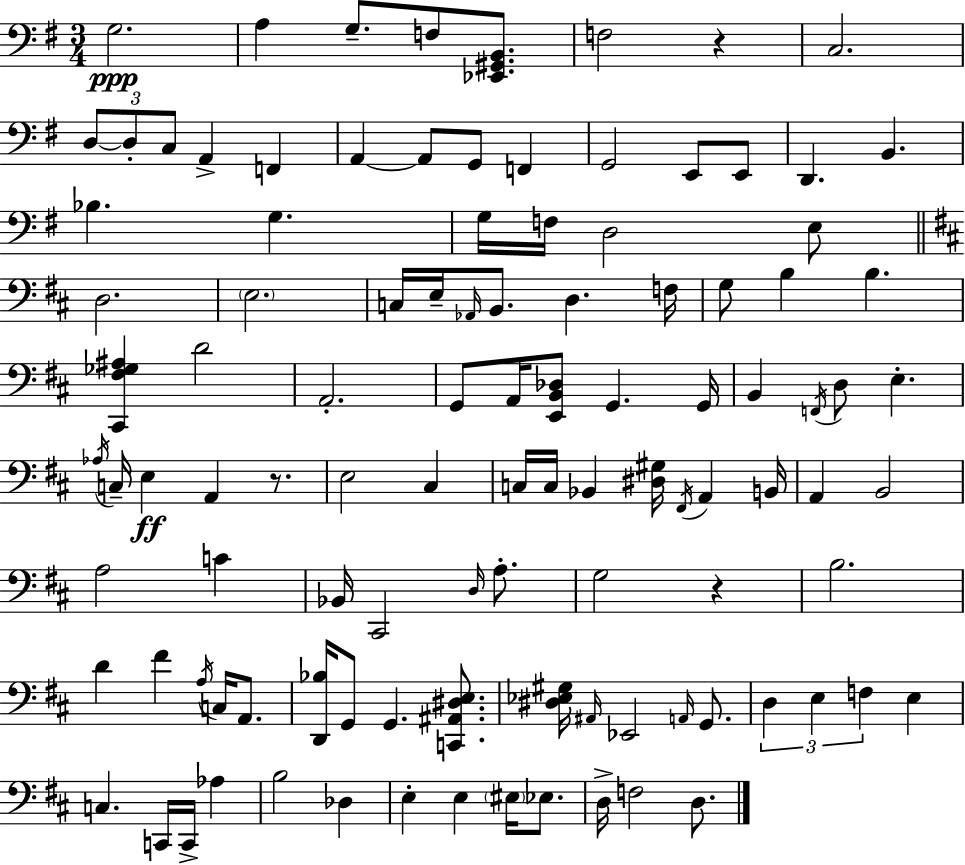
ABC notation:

X:1
T:
M:3/4
L:1/8
K:Em clef=bass
!ppp!G,6 | A,2 !tenuto!G,3/2 =F, [_E,,^G,,B,,]3/2 | =F,4 z2 | C,6 |
(3D,- .D, C, !accent!A,,2 =F,,2 | A,,2- A,, G,, =F,,2 | G,,4 E,, E,, | D,,3 B,,3 |
_B,3 G,3 | G,/2 =F,/2 D,4 E, ||
K:D clef=bass
D,6 | E,6 | =C,/2 !tenuto!E,/2 {_A,,/2} B,,3/2 D,3 =F,/2 | G, B,2 B,3 |
[C,,F,_G,^A,]2 D4 | .A,,6 | G,, A,,/2 [E,,B,,_D,] G,,3 G,,/2 | B,,2 {/=F,,/2} D, .E,3 |
{/_A,/2} !tenuto!=C,/2 !ff!E,2 =A,,2 z3/2 | E,4 C,2 | =C,/2 =C,/2 _B,,2 [^D,^G,]/2 {/F,,/2} A,,2 =B,,/2 | A,,2 B,,4 |
A,4 =C2 | _B,,/2 C,,4 {D,/2} .A,3/2 | G,4 z2 | B,6 |
D2 F2 {/A,/2} =C,/2 A,,3/2 | [D,,_B,]/2 G,, G,,3 [=C,,^A,,^D,E,]3/2 | [^D,_E,^G,]/2 {^A,,/2} _E,,4 {=A,,/2} =G,,3/2 | (3D,2 E,2 =F,2 E,2 |
=C,3 =C,,/2 !accent!=C,,/2 _A,2 | B,4 _D,2 | .E,2 E,2 ^E,/2 _E,3/2 | !accent!D,/2 =F,4 D,3/2 |]